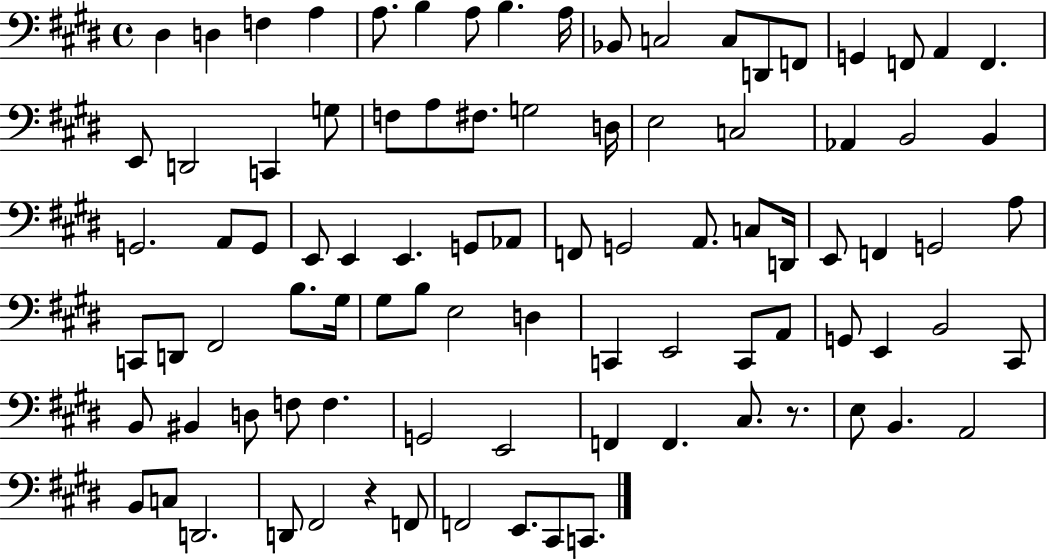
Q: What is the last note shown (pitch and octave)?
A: C2